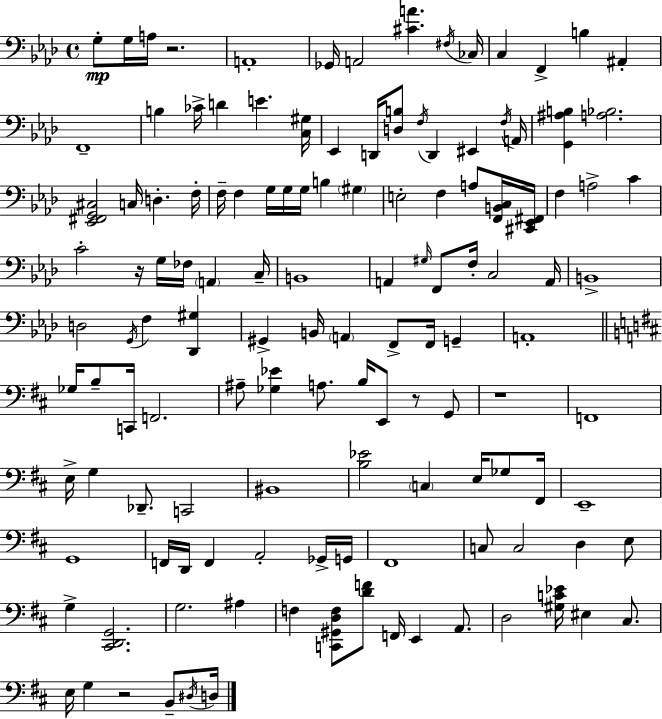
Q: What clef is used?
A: bass